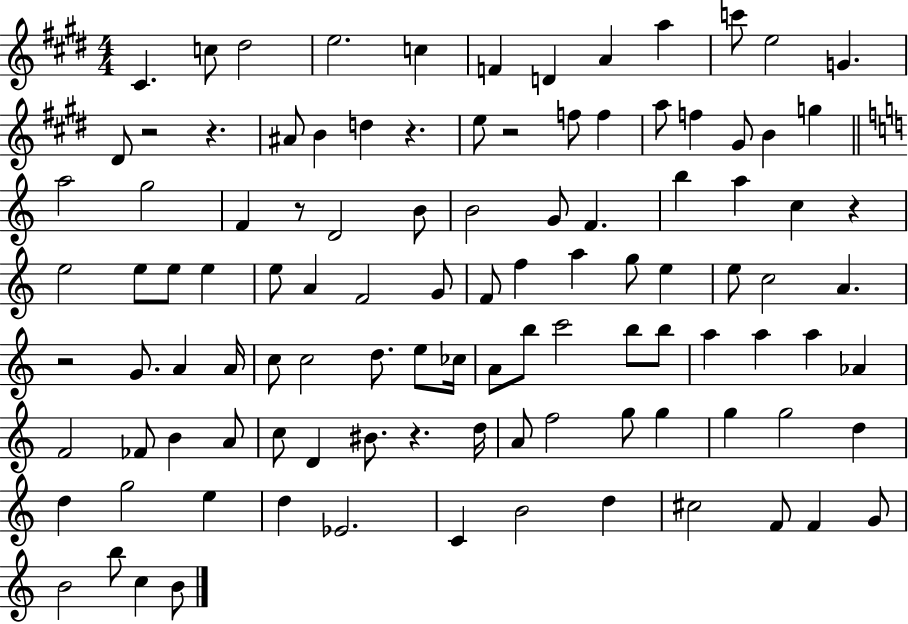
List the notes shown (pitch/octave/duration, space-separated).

C#4/q. C5/e D#5/h E5/h. C5/q F4/q D4/q A4/q A5/q C6/e E5/h G4/q. D#4/e R/h R/q. A#4/e B4/q D5/q R/q. E5/e R/h F5/e F5/q A5/e F5/q G#4/e B4/q G5/q A5/h G5/h F4/q R/e D4/h B4/e B4/h G4/e F4/q. B5/q A5/q C5/q R/q E5/h E5/e E5/e E5/q E5/e A4/q F4/h G4/e F4/e F5/q A5/q G5/e E5/q E5/e C5/h A4/q. R/h G4/e. A4/q A4/s C5/e C5/h D5/e. E5/e Cb5/s A4/e B5/e C6/h B5/e B5/e A5/q A5/q A5/q Ab4/q F4/h Fb4/e B4/q A4/e C5/e D4/q B#4/e. R/q. D5/s A4/e F5/h G5/e G5/q G5/q G5/h D5/q D5/q G5/h E5/q D5/q Eb4/h. C4/q B4/h D5/q C#5/h F4/e F4/q G4/e B4/h B5/e C5/q B4/e